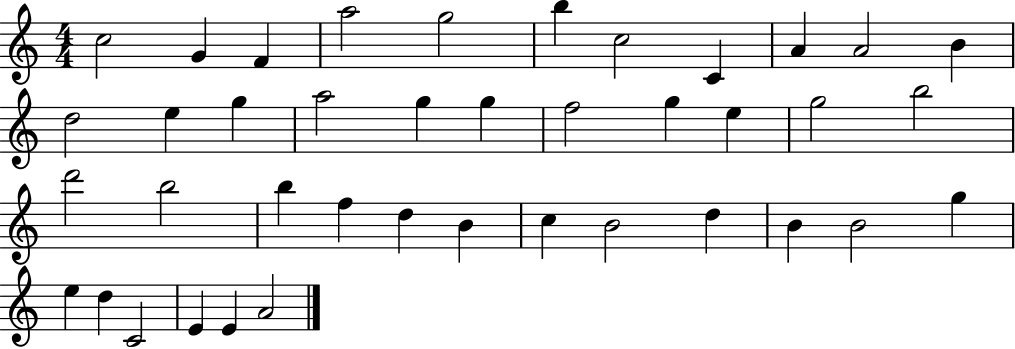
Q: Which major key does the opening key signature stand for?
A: C major